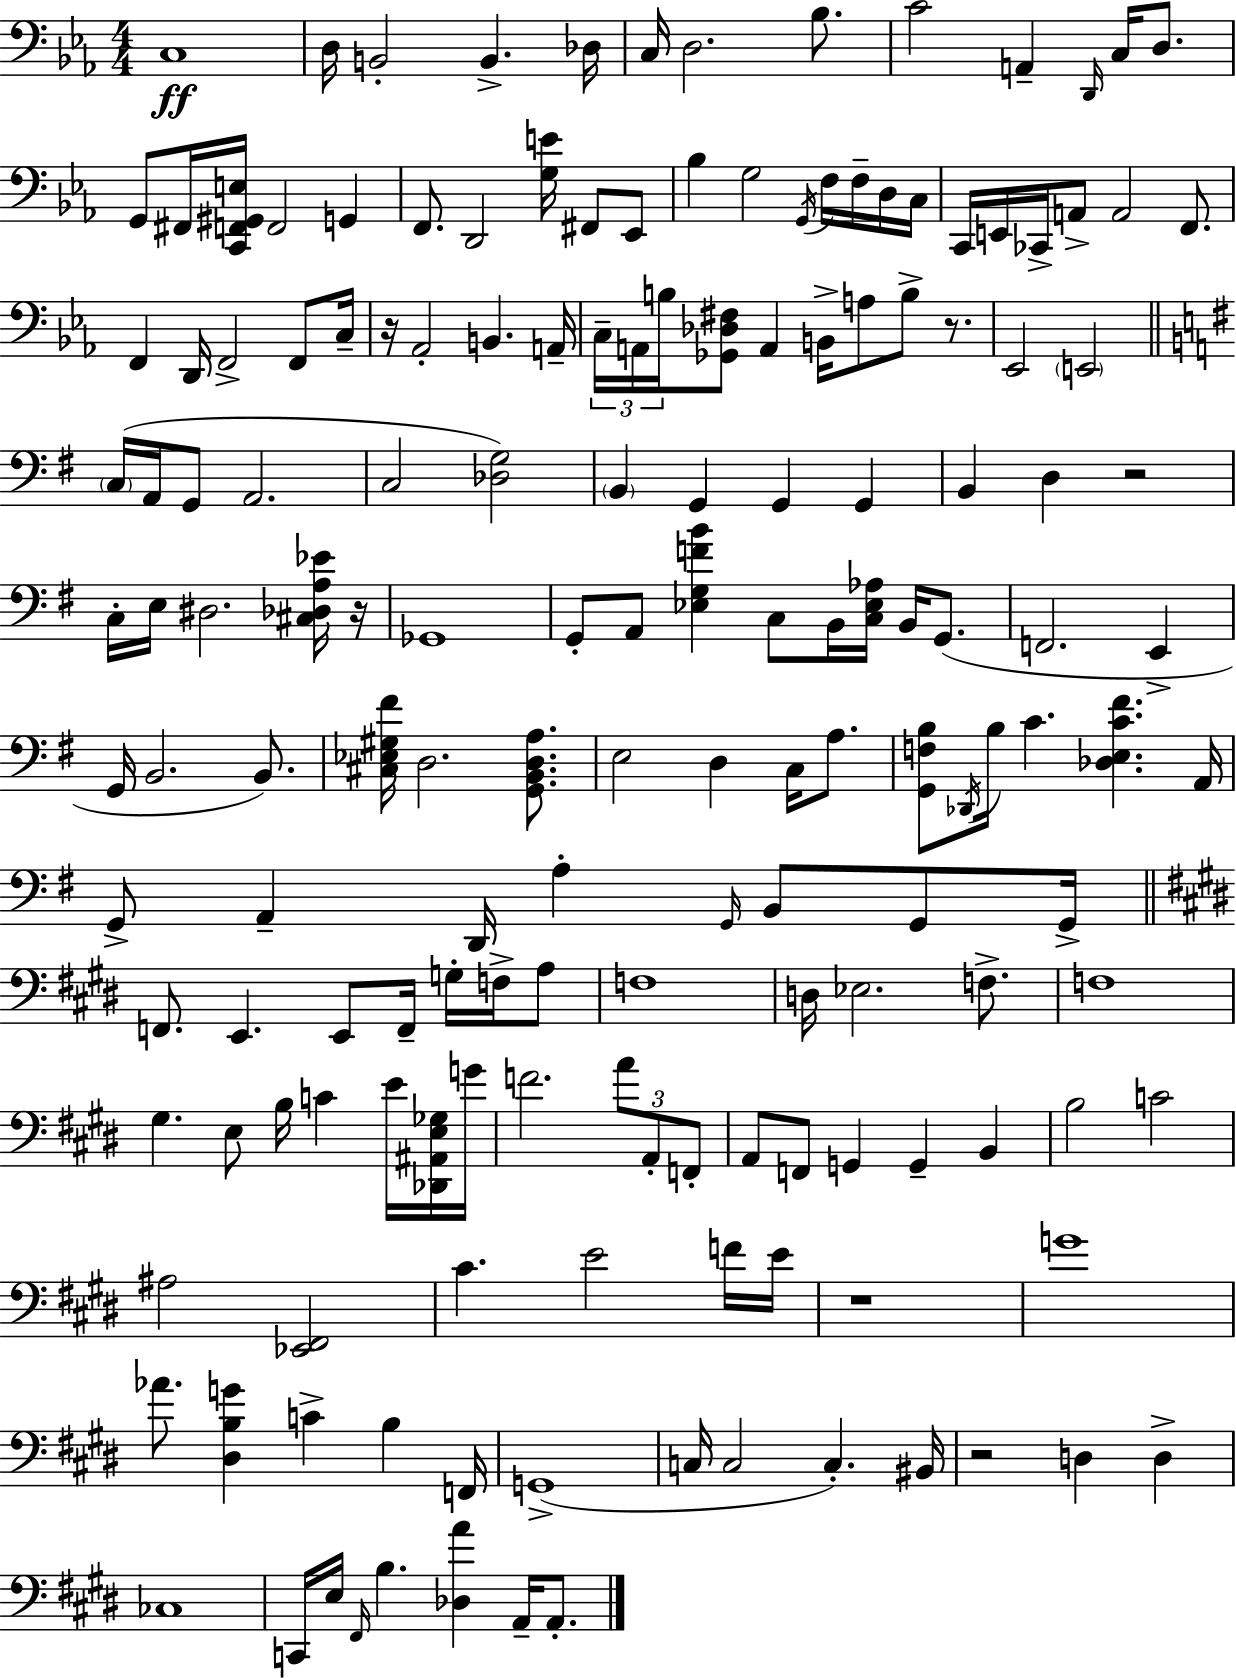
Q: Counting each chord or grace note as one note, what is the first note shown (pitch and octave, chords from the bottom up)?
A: C3